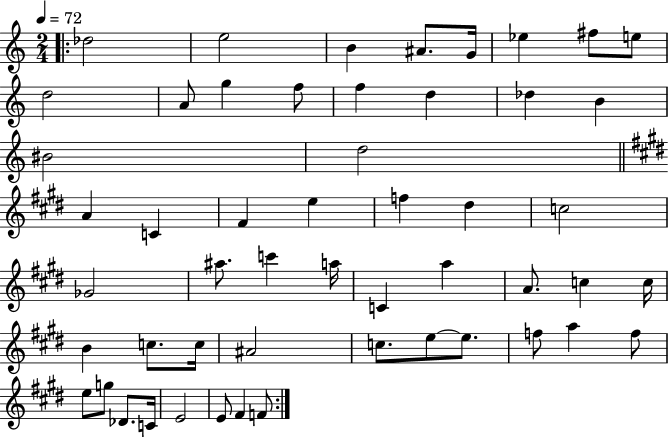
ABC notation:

X:1
T:
M:2/4
L:1/8
Q:1/4=72
K:C
|: _d4 | e4 | B2 ^A3/2 G/2 | _e2 ^f =e |
d4 | A g2 f | f2 d2 | _d2 B2 |
^B4 | d4 ||
K:E
A2 =C2 | F2 e2 | =f2 d2 | =c4 |
_G4 | ^a3/2 =c'2 =a/2 | =C2 a2 | A3/2 =c2 =c/2 |
B2 =c3/2 =c/2 | ^A4 | =c3/2 e- e3/2 | =f a2 =f |
e =g _D3/2 =C/2 | E4 | E F2 =F :|